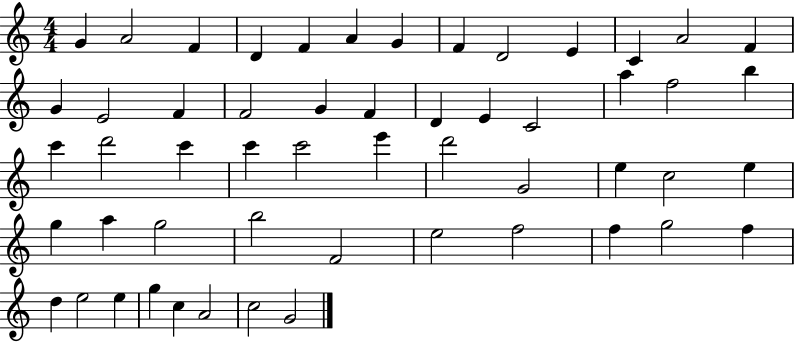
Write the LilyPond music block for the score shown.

{
  \clef treble
  \numericTimeSignature
  \time 4/4
  \key c \major
  g'4 a'2 f'4 | d'4 f'4 a'4 g'4 | f'4 d'2 e'4 | c'4 a'2 f'4 | \break g'4 e'2 f'4 | f'2 g'4 f'4 | d'4 e'4 c'2 | a''4 f''2 b''4 | \break c'''4 d'''2 c'''4 | c'''4 c'''2 e'''4 | d'''2 g'2 | e''4 c''2 e''4 | \break g''4 a''4 g''2 | b''2 f'2 | e''2 f''2 | f''4 g''2 f''4 | \break d''4 e''2 e''4 | g''4 c''4 a'2 | c''2 g'2 | \bar "|."
}